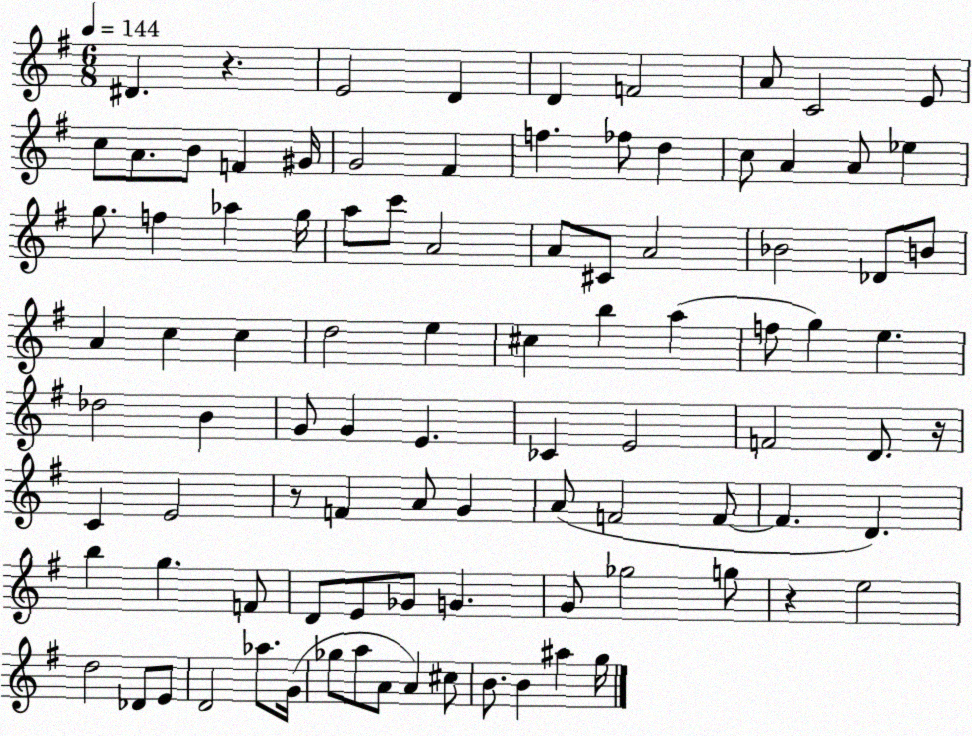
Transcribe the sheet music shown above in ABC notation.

X:1
T:
M:6/8
L:1/8
Q:1/4=144
K:G
^D3 z3 | E4 D2 | D2 =F4 | A C4 E |
c A3/2 B =F2 ^G/2 | G4 F2 | =f3 _f d2 | c A2 A _e2 |
g3/2 =f2 _a2 g/2 | a c' A4 | A ^C A4 | _B4 _D =B |
A2 c2 c2 | d4 e2 | ^c2 b2 (a2 | =f g2) e3 |
_d4 B2 | G G2 E3 | _C2 E4 | =F4 D3/2 z/2 |
C2 E4 | z =F2 A G2 | (A =F4 =F- | =F3 D3) |
b2 g3 =F | D E _G =G3 | G _g4 =g | z2 e4 |
d4 _D E | D4 _a3/2 (G/2 | _g a A A2) ^c | B3/2 B2 ^a2 g/2 |]